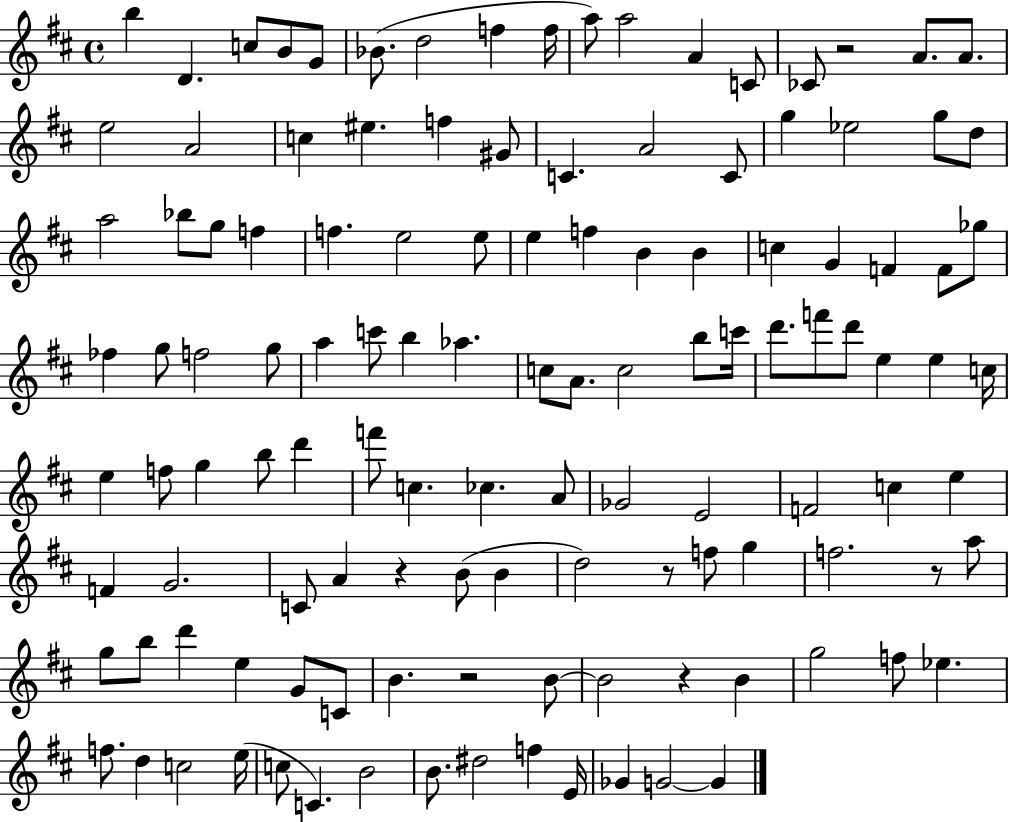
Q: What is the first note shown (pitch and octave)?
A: B5